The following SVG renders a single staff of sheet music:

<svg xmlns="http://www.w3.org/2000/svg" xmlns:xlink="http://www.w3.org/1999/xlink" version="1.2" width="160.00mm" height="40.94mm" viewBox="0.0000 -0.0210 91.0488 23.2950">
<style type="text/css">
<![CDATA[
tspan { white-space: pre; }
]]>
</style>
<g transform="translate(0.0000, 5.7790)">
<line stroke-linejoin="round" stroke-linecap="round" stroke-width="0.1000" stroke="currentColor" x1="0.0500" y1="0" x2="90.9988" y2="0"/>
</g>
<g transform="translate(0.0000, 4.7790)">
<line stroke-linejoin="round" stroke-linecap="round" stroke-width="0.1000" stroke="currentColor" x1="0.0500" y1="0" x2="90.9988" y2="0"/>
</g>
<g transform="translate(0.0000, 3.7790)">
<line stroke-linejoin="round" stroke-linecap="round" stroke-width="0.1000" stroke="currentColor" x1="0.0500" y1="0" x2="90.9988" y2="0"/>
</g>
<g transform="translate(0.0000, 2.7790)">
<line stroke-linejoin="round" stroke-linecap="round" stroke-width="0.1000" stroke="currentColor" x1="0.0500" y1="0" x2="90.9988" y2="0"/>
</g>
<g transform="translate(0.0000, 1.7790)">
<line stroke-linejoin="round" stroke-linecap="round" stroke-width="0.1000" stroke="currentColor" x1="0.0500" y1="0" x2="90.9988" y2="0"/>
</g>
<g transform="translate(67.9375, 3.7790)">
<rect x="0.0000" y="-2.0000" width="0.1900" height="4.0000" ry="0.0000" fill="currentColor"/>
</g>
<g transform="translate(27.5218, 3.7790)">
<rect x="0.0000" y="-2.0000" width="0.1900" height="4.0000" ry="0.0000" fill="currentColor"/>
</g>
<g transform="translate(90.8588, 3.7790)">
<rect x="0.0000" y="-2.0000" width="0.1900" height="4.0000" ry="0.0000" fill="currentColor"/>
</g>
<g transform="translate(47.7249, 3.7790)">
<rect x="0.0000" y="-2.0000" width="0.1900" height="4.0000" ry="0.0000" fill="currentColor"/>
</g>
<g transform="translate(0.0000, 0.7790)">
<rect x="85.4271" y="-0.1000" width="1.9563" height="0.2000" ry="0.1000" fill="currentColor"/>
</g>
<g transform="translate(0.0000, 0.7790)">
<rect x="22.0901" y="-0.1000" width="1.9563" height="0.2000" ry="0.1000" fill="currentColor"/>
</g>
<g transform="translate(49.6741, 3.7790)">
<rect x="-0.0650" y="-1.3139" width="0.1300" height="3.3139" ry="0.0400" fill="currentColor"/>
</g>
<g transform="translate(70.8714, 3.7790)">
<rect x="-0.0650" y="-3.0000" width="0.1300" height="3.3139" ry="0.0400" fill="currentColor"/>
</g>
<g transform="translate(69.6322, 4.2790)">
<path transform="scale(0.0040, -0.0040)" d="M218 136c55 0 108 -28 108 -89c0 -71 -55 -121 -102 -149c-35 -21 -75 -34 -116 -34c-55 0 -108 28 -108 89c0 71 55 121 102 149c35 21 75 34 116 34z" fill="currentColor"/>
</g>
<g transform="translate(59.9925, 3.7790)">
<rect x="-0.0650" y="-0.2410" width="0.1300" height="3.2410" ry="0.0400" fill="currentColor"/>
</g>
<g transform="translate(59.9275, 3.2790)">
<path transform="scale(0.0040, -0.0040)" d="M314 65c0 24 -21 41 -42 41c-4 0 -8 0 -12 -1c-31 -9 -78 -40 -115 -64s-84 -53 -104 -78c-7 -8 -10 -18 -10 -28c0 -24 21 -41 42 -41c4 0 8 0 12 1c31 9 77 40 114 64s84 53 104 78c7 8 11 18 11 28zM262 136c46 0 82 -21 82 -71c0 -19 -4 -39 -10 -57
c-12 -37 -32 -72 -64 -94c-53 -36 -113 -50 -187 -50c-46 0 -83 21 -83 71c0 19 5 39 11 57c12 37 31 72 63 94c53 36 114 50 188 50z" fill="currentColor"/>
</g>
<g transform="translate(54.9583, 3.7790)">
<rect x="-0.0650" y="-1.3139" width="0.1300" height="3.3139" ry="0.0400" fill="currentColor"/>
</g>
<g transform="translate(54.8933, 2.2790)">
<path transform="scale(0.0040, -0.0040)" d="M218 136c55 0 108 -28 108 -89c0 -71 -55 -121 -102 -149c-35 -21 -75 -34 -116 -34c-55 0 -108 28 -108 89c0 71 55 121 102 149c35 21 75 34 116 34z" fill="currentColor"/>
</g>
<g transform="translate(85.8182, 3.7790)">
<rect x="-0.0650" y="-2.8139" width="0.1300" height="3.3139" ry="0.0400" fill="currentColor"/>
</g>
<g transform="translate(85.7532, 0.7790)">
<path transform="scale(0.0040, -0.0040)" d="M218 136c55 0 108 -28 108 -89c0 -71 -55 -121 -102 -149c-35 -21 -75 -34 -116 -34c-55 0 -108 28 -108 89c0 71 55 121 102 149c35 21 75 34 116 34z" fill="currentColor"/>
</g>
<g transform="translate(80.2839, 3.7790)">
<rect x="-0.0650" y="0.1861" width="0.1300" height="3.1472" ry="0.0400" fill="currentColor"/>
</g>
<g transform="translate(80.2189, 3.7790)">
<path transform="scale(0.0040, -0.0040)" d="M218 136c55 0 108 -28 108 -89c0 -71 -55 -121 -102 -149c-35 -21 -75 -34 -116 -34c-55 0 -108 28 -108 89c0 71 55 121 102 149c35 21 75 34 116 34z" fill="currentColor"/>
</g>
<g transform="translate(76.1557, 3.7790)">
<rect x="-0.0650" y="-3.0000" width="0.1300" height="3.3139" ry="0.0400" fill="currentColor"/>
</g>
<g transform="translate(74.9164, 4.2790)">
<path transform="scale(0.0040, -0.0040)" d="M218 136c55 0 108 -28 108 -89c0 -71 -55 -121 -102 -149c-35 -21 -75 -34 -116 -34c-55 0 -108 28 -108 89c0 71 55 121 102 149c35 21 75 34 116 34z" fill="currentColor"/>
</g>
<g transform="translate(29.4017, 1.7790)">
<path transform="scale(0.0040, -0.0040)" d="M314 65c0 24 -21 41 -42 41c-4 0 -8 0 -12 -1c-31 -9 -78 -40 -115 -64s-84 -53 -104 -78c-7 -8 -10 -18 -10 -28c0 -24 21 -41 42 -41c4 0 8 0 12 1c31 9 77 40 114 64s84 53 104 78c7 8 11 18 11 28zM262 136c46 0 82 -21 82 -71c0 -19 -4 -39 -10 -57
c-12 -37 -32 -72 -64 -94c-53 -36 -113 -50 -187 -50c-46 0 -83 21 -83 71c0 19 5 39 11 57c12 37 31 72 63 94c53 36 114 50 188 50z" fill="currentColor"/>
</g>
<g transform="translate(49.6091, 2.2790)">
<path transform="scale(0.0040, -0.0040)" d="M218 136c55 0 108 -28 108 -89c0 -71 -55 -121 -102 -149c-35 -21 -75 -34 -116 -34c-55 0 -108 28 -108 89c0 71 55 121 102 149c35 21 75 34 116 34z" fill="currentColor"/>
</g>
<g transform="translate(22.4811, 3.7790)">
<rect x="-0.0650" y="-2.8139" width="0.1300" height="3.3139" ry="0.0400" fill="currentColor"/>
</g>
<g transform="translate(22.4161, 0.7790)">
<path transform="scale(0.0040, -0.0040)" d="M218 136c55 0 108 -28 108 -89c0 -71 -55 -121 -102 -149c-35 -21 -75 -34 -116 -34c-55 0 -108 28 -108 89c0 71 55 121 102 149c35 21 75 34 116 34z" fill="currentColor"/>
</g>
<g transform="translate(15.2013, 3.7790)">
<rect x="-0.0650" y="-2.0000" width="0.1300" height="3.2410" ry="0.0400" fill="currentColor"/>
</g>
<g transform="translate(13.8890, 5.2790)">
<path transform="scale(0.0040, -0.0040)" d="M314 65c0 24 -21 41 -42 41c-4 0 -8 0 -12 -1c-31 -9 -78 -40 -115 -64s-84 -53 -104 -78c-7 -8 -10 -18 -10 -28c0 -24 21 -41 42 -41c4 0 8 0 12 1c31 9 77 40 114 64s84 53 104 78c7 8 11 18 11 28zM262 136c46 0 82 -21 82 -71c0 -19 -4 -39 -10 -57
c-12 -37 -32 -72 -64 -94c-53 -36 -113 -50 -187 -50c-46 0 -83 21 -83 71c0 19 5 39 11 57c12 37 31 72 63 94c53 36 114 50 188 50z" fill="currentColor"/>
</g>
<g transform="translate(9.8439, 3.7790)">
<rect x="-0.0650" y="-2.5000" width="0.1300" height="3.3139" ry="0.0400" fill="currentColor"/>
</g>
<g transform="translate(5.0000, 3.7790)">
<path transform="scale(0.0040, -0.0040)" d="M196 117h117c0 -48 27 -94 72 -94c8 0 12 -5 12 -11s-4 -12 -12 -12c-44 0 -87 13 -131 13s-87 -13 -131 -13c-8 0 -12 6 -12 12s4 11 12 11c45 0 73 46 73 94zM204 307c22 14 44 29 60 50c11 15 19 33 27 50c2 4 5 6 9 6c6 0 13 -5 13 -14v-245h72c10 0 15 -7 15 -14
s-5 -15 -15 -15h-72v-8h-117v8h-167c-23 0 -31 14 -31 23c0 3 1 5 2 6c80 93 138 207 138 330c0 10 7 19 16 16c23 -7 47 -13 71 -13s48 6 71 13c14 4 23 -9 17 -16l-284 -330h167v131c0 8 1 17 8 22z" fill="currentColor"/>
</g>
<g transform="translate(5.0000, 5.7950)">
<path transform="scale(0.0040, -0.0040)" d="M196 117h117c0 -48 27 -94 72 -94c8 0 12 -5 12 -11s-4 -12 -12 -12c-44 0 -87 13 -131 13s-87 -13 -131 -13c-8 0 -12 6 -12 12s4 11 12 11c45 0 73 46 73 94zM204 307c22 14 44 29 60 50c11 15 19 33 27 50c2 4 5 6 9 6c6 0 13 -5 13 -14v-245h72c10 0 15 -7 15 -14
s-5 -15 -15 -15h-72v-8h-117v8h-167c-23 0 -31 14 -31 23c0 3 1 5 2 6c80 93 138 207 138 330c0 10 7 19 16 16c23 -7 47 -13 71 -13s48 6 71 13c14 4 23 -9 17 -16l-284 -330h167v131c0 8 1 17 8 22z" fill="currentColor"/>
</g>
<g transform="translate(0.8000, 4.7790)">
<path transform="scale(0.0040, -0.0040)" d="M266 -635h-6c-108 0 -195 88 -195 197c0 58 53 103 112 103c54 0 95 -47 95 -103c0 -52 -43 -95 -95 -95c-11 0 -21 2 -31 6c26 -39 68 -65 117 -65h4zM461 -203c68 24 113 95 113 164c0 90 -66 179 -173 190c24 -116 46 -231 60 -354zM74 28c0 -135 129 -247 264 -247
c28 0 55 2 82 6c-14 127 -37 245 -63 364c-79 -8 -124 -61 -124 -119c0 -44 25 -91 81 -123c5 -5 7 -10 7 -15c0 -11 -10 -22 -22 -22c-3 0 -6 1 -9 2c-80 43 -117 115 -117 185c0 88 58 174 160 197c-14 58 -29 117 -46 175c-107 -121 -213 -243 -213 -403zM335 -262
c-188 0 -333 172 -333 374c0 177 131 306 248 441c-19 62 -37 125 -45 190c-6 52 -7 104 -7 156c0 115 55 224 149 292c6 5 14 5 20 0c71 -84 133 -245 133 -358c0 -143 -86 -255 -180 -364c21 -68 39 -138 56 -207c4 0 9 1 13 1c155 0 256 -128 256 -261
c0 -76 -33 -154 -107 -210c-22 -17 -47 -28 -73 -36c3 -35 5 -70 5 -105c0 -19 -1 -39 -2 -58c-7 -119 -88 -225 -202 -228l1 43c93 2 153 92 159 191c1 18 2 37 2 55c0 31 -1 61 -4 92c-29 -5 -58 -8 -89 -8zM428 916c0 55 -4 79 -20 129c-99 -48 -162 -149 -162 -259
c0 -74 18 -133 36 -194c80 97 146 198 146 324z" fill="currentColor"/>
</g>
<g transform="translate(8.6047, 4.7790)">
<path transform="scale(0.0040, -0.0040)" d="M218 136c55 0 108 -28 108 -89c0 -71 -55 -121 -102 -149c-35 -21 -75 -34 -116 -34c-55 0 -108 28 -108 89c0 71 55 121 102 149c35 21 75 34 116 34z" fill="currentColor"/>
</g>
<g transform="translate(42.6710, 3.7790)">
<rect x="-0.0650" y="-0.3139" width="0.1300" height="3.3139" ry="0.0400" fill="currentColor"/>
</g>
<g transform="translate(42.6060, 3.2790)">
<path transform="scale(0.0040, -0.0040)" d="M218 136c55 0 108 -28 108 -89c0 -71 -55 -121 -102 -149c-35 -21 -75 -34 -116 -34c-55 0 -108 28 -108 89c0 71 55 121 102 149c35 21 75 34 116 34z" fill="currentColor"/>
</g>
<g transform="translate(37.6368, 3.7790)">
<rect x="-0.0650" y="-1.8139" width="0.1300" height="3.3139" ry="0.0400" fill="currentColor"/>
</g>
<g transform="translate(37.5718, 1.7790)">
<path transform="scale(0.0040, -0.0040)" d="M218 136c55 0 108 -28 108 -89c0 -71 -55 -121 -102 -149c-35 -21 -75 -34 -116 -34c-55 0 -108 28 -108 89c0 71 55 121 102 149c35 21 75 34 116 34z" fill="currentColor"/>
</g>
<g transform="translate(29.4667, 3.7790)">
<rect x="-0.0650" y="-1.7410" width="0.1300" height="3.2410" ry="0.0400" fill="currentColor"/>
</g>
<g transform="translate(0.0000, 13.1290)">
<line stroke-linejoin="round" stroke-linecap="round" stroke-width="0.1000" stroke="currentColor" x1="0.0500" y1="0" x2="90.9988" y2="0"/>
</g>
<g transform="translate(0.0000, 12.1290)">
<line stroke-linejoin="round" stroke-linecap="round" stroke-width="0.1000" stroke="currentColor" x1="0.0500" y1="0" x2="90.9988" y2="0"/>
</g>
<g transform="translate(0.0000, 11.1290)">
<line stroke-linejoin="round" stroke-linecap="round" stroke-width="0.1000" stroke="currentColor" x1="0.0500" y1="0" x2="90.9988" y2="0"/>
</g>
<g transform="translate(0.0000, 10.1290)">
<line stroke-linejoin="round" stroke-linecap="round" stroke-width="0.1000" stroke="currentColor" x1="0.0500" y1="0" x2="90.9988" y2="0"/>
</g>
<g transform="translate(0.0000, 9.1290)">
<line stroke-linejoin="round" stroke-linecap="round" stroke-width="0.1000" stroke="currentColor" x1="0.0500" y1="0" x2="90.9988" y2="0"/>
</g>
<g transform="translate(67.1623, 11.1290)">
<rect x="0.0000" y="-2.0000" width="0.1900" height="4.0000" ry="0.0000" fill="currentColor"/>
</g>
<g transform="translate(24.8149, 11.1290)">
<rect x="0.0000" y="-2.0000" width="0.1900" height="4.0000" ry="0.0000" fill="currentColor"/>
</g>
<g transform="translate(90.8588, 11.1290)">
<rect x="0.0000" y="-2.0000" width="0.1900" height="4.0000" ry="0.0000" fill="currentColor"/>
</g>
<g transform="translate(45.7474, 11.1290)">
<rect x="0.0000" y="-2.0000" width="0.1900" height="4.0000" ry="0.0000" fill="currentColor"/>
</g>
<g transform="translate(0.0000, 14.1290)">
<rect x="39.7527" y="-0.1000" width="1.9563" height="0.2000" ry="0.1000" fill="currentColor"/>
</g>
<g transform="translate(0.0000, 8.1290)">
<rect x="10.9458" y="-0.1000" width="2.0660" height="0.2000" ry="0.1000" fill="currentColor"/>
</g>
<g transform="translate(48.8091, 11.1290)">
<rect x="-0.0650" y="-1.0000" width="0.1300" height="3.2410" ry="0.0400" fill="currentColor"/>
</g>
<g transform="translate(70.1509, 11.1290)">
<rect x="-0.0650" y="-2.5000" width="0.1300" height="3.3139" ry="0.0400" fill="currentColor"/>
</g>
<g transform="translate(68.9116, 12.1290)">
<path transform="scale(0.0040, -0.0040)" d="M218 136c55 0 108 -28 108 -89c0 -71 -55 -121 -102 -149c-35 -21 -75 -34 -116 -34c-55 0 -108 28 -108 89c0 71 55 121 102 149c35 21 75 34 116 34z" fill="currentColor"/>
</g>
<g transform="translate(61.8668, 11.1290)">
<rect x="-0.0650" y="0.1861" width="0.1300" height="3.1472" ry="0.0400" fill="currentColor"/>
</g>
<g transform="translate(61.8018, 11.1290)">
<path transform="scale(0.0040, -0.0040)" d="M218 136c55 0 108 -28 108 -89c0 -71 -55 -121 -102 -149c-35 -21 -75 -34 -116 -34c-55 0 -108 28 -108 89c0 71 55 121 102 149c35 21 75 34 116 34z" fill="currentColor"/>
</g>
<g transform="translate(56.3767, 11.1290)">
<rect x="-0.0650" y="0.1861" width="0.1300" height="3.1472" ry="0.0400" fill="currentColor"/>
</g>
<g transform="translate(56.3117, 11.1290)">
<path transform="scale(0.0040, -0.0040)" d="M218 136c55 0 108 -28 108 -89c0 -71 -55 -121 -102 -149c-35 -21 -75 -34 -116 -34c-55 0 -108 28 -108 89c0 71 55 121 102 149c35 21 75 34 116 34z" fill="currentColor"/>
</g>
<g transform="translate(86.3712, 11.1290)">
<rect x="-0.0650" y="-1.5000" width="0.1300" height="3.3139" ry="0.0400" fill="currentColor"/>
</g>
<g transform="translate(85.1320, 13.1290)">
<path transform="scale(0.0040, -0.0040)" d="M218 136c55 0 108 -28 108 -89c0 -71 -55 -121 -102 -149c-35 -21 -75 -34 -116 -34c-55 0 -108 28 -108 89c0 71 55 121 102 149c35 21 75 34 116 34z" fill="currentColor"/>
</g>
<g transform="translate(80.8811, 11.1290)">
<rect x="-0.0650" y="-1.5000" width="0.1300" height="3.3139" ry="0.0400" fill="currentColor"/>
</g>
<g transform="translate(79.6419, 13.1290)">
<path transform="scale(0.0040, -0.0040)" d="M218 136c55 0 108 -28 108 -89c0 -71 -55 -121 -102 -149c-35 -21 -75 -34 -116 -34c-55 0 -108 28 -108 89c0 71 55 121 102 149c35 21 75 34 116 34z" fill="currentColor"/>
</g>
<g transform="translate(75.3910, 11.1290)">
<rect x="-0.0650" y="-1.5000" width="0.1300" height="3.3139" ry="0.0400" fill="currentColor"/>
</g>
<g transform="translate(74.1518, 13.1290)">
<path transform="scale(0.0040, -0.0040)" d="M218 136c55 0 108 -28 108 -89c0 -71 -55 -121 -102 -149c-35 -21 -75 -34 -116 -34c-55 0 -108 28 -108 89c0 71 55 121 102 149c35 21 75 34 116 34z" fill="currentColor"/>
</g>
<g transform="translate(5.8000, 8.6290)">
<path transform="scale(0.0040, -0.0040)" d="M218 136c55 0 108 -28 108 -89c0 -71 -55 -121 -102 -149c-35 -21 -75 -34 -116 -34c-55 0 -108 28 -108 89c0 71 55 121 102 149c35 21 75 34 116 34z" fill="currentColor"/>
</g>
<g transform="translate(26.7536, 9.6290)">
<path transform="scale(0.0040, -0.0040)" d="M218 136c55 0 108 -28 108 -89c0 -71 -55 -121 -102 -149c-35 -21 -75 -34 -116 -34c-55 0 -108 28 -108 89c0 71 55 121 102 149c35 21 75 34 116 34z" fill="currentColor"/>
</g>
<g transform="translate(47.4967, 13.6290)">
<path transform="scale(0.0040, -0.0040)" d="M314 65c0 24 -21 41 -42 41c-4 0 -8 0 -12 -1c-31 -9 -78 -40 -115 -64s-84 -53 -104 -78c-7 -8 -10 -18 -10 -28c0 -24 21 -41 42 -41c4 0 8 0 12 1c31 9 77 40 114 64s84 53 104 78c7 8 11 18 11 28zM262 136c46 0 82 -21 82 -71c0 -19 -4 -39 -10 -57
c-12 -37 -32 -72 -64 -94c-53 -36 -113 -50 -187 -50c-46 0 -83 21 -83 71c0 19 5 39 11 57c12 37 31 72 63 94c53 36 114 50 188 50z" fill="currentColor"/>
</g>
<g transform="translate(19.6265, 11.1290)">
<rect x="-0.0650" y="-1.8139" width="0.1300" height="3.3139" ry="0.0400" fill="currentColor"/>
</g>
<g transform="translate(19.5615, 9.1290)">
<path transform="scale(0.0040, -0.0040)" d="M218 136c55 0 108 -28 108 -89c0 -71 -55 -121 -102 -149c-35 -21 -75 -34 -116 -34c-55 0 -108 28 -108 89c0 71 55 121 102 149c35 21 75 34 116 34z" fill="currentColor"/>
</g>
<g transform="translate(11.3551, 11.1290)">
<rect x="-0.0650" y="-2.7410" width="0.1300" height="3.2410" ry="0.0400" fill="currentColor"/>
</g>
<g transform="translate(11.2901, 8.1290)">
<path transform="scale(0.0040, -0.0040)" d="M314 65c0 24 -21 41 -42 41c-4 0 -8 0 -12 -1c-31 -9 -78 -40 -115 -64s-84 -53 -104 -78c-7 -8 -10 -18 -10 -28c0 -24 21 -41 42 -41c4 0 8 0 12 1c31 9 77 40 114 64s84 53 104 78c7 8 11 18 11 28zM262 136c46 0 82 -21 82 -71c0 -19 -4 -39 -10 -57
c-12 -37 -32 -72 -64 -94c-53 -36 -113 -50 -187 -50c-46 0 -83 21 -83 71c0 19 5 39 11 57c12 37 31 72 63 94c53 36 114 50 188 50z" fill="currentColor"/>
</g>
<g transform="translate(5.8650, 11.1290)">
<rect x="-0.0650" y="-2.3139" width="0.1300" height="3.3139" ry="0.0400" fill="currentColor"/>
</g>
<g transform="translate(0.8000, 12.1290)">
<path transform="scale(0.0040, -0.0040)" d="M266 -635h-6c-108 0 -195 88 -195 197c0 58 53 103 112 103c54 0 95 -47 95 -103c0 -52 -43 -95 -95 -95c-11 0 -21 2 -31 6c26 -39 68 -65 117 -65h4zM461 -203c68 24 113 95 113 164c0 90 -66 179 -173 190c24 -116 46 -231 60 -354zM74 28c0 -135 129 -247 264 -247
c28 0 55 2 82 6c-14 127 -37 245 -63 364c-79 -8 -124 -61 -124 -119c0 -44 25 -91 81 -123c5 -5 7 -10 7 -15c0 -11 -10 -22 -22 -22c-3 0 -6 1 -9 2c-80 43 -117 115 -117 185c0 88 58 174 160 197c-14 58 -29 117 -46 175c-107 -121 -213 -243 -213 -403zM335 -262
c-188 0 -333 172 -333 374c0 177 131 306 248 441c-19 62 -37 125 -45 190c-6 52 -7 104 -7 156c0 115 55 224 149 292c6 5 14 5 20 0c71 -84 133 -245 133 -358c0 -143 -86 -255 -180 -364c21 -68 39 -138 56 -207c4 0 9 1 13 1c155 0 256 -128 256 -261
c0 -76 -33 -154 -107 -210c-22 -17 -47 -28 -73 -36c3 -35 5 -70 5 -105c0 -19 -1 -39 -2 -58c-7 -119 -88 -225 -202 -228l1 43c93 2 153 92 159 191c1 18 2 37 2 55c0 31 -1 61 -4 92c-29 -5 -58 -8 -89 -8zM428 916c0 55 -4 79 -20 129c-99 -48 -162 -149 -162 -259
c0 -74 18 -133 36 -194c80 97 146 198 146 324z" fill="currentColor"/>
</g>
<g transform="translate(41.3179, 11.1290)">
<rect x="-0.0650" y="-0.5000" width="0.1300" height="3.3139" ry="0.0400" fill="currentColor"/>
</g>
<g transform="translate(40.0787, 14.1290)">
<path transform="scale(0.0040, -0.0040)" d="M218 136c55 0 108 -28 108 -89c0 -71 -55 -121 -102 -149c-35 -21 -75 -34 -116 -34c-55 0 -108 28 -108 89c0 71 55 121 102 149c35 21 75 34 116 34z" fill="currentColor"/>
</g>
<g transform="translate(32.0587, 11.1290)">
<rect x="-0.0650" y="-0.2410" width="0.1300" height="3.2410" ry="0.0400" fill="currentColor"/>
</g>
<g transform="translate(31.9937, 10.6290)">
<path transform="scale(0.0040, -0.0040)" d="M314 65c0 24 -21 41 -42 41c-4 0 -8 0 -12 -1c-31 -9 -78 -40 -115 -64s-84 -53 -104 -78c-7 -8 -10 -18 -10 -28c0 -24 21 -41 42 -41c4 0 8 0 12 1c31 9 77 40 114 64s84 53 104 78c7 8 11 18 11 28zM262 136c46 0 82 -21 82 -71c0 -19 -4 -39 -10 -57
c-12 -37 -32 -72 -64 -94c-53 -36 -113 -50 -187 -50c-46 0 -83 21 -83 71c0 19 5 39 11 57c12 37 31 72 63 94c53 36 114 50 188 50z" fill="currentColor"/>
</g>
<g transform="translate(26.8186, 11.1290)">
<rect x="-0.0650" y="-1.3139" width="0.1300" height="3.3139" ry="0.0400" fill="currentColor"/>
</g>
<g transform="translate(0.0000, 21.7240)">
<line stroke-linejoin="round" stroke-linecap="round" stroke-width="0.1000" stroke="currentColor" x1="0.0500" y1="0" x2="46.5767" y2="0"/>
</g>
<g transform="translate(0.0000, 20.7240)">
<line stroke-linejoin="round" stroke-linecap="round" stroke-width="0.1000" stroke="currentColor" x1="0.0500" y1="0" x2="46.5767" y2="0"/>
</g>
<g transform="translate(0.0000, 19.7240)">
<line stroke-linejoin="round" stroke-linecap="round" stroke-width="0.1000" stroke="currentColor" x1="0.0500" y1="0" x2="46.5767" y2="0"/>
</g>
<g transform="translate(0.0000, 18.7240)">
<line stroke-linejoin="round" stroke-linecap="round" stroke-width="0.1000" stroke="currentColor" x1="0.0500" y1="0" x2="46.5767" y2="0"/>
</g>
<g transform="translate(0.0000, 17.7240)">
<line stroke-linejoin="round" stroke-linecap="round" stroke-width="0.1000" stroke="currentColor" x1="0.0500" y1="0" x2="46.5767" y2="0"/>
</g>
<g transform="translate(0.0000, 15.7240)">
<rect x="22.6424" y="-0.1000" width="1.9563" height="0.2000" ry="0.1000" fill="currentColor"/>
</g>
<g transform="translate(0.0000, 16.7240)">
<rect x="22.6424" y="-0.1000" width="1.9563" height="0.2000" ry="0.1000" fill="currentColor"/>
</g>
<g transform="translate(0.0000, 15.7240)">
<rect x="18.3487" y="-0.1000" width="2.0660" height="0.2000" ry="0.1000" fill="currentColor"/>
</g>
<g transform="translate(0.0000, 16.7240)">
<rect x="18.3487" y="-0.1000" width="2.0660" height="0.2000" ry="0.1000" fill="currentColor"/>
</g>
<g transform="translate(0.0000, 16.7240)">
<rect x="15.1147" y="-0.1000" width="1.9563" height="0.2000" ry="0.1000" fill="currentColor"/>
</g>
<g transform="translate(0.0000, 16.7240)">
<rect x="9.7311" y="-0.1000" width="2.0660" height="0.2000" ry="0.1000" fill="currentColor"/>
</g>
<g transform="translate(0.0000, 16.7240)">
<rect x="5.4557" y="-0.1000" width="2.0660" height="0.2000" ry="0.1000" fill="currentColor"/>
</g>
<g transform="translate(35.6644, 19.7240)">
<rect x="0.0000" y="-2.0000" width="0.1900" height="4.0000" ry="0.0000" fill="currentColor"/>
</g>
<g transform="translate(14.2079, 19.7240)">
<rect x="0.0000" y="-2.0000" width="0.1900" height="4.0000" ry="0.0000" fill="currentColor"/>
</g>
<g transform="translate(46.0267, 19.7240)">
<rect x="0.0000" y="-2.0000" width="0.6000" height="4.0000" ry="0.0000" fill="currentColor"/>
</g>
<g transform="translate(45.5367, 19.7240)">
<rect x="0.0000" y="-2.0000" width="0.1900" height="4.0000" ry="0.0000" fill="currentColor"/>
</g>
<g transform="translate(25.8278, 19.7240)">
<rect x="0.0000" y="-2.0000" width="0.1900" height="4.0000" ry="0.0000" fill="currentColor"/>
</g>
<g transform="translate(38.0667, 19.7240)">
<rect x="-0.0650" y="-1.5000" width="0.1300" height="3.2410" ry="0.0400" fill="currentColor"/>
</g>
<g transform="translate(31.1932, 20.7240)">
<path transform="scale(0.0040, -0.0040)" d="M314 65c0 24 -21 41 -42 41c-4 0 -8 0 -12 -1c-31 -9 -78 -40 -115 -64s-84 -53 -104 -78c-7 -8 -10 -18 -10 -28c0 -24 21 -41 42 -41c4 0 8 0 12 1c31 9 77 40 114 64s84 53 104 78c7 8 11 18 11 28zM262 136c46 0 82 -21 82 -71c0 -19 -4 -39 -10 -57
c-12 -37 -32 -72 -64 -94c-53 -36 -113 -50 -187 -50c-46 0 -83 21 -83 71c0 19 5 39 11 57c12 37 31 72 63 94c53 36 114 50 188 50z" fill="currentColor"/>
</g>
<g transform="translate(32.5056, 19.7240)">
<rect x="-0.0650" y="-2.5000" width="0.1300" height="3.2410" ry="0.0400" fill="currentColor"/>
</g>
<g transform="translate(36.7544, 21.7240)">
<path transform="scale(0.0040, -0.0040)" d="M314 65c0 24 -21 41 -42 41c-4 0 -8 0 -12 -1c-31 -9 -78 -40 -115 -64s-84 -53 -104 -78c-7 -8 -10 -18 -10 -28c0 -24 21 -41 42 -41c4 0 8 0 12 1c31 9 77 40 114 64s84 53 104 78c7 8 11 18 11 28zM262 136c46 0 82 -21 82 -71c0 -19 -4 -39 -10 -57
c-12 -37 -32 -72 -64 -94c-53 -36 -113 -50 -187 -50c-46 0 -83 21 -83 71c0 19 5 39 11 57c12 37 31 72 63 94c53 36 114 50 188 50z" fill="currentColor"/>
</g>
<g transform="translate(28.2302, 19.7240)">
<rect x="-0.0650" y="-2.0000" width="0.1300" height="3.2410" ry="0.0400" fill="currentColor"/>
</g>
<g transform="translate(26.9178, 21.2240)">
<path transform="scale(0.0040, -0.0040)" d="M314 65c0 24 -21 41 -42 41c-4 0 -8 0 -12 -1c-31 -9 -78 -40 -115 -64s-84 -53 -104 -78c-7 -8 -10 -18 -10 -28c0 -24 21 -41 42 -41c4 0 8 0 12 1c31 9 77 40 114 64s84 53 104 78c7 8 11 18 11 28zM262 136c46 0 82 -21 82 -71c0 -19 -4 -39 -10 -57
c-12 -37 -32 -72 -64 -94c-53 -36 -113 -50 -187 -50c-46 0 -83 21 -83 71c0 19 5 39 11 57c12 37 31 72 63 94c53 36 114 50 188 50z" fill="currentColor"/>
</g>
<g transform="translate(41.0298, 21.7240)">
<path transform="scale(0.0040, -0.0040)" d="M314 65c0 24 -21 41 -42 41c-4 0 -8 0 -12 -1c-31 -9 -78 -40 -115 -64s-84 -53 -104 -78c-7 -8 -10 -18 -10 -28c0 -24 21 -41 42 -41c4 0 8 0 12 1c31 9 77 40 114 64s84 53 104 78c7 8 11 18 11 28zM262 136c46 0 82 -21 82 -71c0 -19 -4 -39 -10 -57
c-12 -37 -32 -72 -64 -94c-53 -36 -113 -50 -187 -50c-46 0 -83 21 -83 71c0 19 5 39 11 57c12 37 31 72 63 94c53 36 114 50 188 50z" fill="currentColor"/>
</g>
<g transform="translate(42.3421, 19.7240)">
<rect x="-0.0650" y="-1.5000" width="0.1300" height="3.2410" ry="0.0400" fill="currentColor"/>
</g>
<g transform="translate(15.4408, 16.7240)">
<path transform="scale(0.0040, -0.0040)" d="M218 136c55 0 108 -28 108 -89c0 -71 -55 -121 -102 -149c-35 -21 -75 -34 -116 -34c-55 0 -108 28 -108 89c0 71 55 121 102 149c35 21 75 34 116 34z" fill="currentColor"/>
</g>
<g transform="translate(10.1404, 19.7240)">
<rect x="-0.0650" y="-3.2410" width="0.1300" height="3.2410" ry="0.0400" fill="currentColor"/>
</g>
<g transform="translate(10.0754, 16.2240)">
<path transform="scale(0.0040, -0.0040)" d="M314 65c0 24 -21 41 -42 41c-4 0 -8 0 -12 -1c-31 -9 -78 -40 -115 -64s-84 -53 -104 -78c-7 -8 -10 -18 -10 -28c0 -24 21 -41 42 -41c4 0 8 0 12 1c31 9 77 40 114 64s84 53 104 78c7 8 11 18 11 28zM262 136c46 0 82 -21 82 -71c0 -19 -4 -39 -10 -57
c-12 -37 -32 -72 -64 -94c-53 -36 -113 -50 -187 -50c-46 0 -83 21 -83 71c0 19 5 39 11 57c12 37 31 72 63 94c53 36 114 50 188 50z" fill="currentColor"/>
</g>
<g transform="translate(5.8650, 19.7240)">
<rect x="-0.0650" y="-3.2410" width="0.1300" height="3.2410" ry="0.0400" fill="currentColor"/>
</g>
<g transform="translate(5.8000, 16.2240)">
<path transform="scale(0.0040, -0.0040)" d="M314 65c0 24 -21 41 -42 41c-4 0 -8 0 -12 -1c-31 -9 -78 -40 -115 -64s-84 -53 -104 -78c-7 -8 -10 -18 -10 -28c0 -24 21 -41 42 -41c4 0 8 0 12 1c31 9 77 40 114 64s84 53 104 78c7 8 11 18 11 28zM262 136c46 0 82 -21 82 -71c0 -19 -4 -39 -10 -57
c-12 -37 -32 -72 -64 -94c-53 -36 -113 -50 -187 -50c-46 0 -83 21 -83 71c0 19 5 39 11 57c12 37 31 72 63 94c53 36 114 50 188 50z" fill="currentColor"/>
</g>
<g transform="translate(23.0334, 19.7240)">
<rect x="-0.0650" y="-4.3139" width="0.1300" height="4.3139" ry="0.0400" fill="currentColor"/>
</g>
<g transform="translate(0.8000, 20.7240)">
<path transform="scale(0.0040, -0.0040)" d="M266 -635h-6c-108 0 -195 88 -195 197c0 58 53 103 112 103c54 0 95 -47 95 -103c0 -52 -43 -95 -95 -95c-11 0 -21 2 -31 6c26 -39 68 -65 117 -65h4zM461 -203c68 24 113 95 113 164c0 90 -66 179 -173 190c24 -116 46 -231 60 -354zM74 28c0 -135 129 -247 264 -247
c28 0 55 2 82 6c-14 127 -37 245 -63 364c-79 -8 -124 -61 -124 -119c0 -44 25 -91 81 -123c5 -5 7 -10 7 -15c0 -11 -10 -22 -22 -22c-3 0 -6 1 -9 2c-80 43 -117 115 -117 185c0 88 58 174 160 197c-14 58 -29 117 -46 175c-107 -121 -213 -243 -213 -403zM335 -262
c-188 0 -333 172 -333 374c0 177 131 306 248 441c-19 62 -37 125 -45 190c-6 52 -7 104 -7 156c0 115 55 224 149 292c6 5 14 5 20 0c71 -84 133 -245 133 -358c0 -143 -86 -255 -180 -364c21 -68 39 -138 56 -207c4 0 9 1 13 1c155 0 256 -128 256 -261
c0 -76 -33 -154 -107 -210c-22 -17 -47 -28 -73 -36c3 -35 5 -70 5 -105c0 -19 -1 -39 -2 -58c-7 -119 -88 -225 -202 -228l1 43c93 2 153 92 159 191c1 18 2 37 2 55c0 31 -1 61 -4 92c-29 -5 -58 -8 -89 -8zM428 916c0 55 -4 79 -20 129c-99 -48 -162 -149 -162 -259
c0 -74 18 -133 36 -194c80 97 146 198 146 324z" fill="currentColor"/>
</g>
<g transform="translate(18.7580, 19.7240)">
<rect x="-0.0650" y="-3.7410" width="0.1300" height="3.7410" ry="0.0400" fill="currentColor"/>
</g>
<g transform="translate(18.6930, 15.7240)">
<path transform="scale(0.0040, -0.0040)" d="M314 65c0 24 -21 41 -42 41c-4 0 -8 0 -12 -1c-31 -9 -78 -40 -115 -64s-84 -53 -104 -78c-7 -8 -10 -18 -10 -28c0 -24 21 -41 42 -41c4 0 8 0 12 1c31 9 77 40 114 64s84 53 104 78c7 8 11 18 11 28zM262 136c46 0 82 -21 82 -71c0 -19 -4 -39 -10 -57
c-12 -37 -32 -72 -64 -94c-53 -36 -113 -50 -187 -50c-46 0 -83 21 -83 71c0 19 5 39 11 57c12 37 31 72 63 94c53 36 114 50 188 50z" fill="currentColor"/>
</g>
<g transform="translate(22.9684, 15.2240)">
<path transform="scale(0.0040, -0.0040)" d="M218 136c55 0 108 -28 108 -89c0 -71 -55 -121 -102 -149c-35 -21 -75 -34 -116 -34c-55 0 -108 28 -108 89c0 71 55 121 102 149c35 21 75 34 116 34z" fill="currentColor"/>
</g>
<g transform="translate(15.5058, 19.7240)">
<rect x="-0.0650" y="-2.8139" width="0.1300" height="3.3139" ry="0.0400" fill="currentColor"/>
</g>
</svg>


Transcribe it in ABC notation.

X:1
T:
M:4/4
L:1/8
K:C
G2 F4 a2 | f4 f2 c2 | e2 e2 c4 | A2 A2 B2 a2 |
g2 a4 f2 | e2 c4 C2 | D4 B2 B2 | G2 E2 E2 E2 |
b4 b4 | a2 c'4 d'2 | F4 G4 | E4 E4 |]